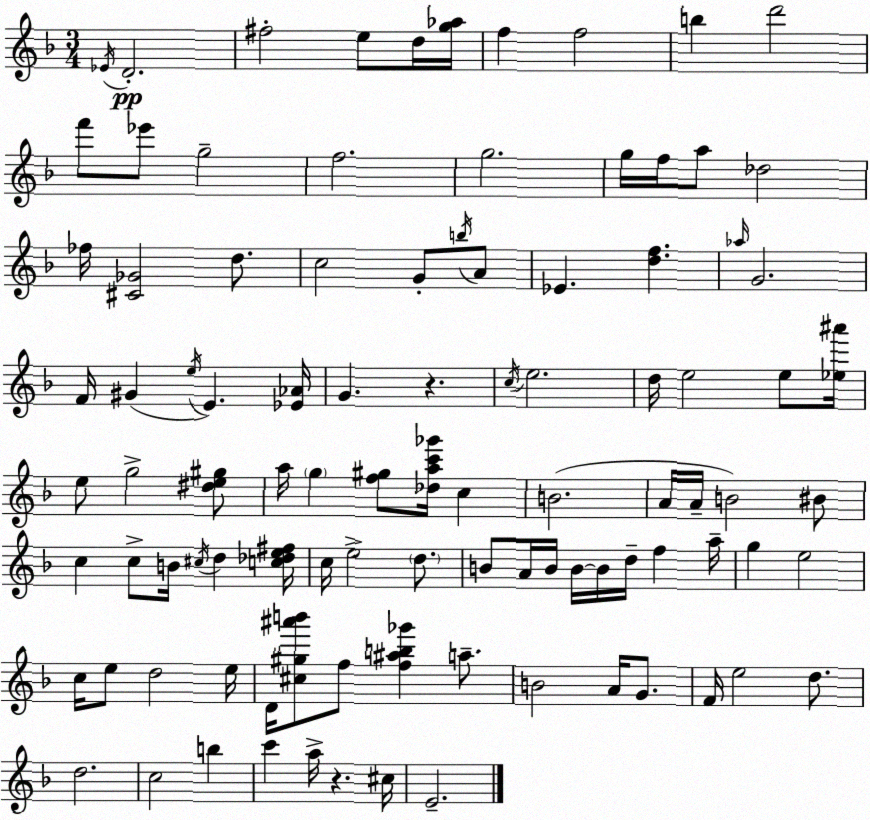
X:1
T:
M:3/4
L:1/8
K:Dm
{/_E/2} !pp!.D6 | .^f4 e d/2 [g_a]/2 | f2 f4 | =b2 d'4 |
f' _e' !tenuto!g4 | f6 | g6 | g/2 f/2 a _d4 |
_f/2 [^C_G]4 d3/2 | c4 .G {/=b/2} A | _E3 [df]3 | {_a/2} G6 |
F/2 (^G2 {/e/2} E3) [_E_A]/2 | G3 z3 | {/c/2} e6 | d/2 e4 e [_e^a']/2 |
e !accent!g4 [^de^g] | a/2 g2 [f^g] [_dac'_g']/2 c2 | (=B6 | A/2 !tenuto!A/2 =B4) ^B |
c2 !accent!c =B/2 {/^c/2} d2 [=c_de^f]/2 | c/2 !accent!e4 d3/2 | =B A/2 =B/2 =B/2- =B/2 !tenuto!d/2 f2 !tenuto!a/2 | g2 e4 |
c/2 e d4 e/2 | D/2 [^c^g^a'=b'] f [f^a=b_g']2 !tenuto!=a3/2 | =B4 A/2 G3/2 | F/2 e4 d3/2 |
d6 | c4 =b2 | c'2 !accent!a/2 z3 ^c/2 | !tenuto!E6 |]